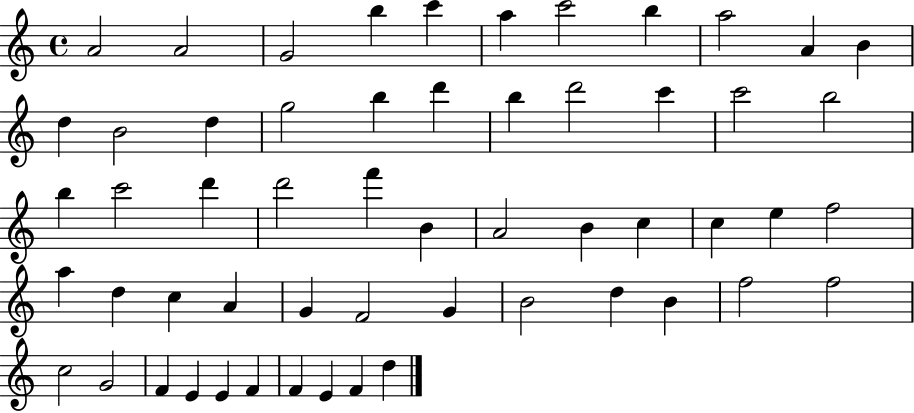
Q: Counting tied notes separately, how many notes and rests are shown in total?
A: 56